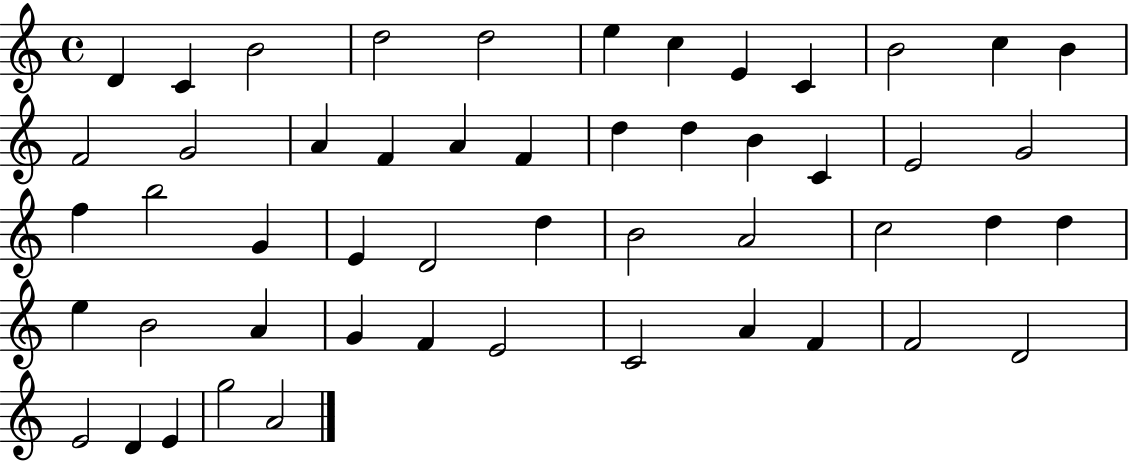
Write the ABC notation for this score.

X:1
T:
M:C
L:1/8
K:C
D2 C2 B4 | d4 d4 | e2 c2 E2 C2 | B4 c2 B2 |
F4 G4 | A2 F2 A2 F2 | d2 d2 B2 C2 | E4 G4 |
f2 b4 G2 | E2 D4 d2 | B4 A4 | c4 d2 d2 |
e2 B4 A2 | G2 F2 E4 | C4 A2 F2 | F4 D4 |
E4 D2 E2 | g4 A4 |]